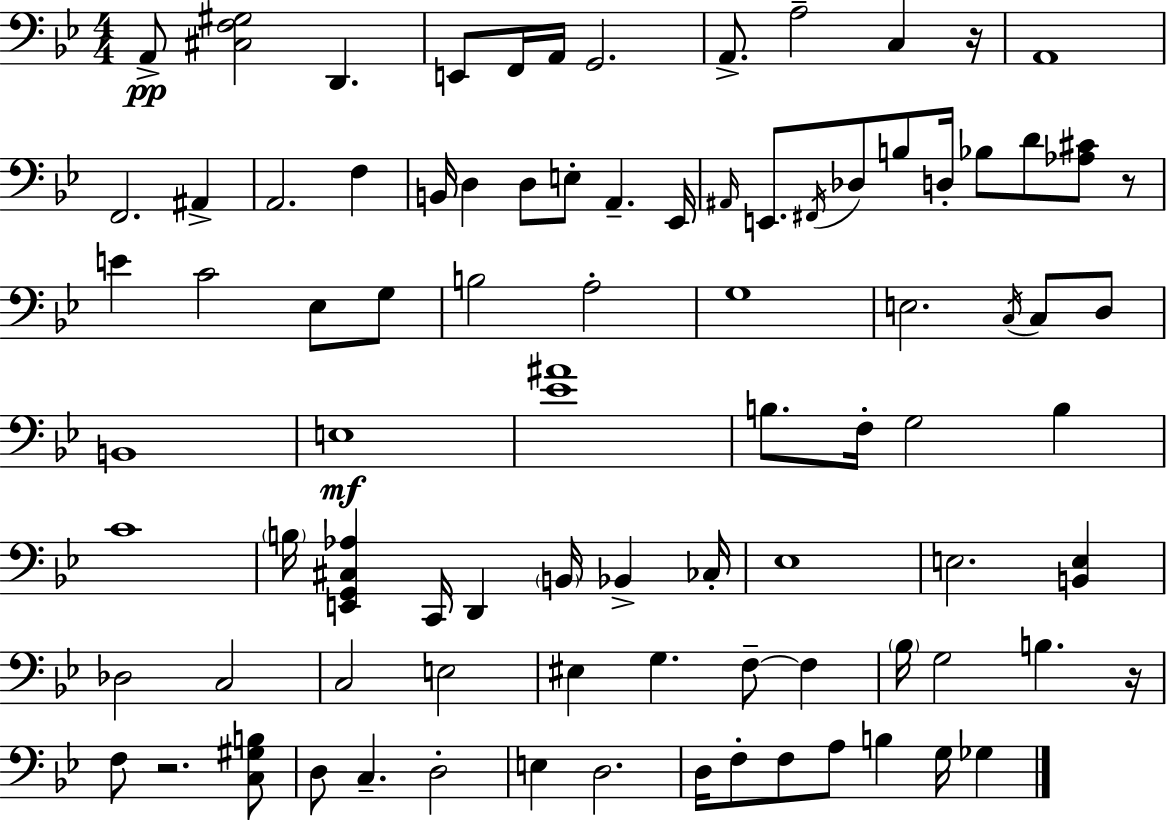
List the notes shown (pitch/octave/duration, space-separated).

A2/e [C#3,F3,G#3]/h D2/q. E2/e F2/s A2/s G2/h. A2/e. A3/h C3/q R/s A2/w F2/h. A#2/q A2/h. F3/q B2/s D3/q D3/e E3/e A2/q. Eb2/s {A#2/s} E2/e. {F#2/s} Db3/e B3/e D3/s Bb3/e D4/e [Ab3,C#4]/e R/e E4/q C4/h Eb3/e G3/e B3/h A3/h G3/w E3/h. {C3/s} C3/e D3/e B2/w E3/w [Eb4,A#4]/w B3/e. F3/s G3/h B3/q C4/w B3/s [E2,G2,C#3,Ab3]/q C2/s D2/q B2/s Bb2/q Cb3/s Eb3/w E3/h. [B2,E3]/q Db3/h C3/h C3/h E3/h E#3/q G3/q. F3/e F3/q Bb3/s G3/h B3/q. R/s F3/e R/h. [C3,G#3,B3]/e D3/e C3/q. D3/h E3/q D3/h. D3/s F3/e F3/e A3/e B3/q G3/s Gb3/q